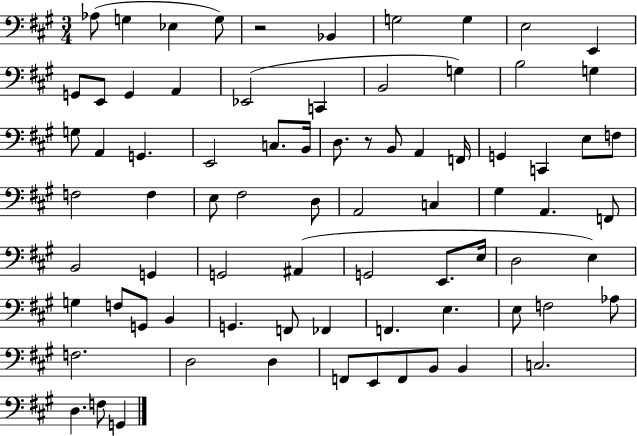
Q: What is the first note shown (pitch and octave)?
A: Ab3